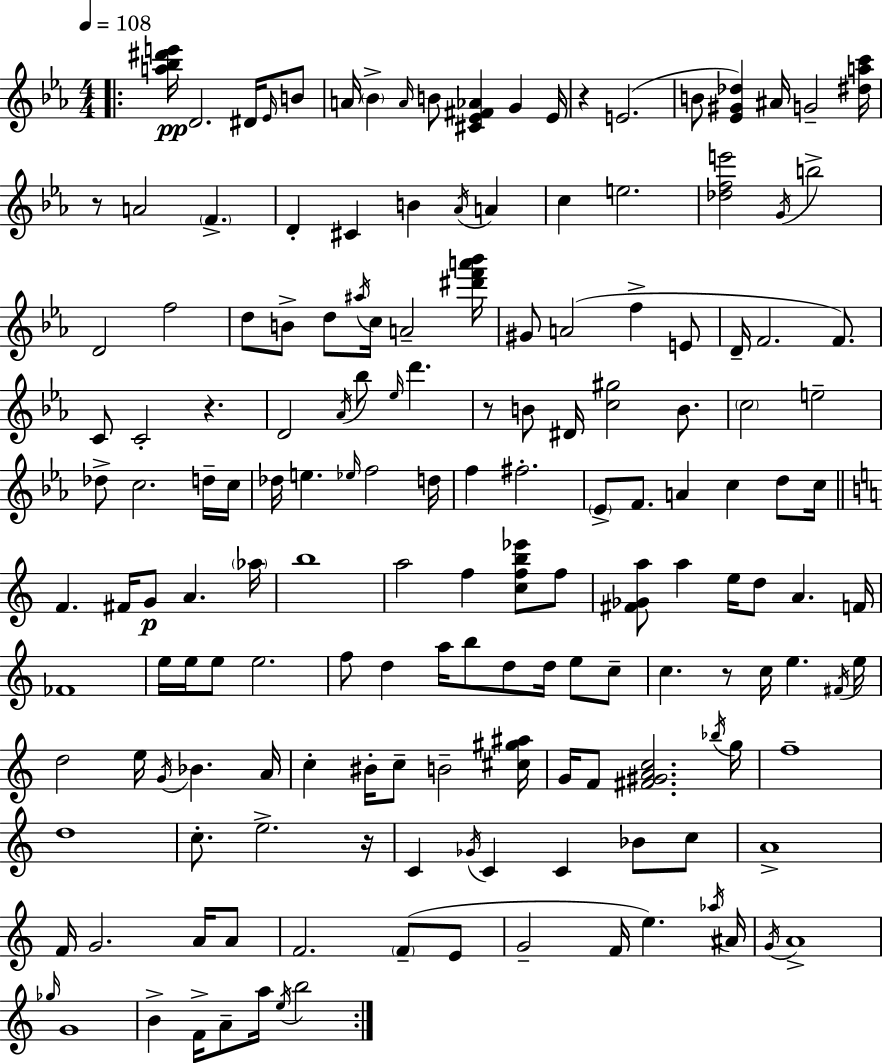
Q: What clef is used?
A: treble